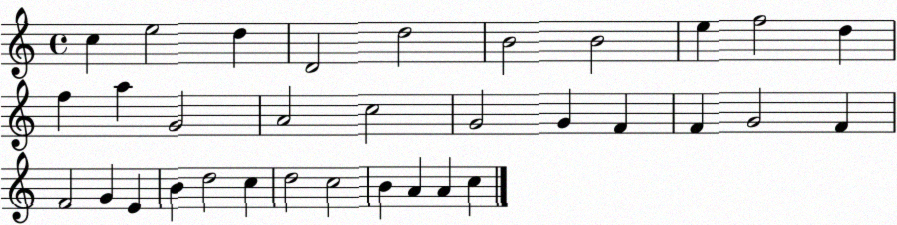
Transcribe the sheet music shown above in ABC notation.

X:1
T:
M:C
L:1/8
K:C
c2 e4 d2 | D4 d4 | B4 B4 | e2 f4 d2 |
f2 a2 G4 | A4 c4 | G4 G2 F2 | F2 G4 F2 |
F4 G2 E2 | B2 d4 c2 | d4 c4 | B2 A2 A2 c2 |]